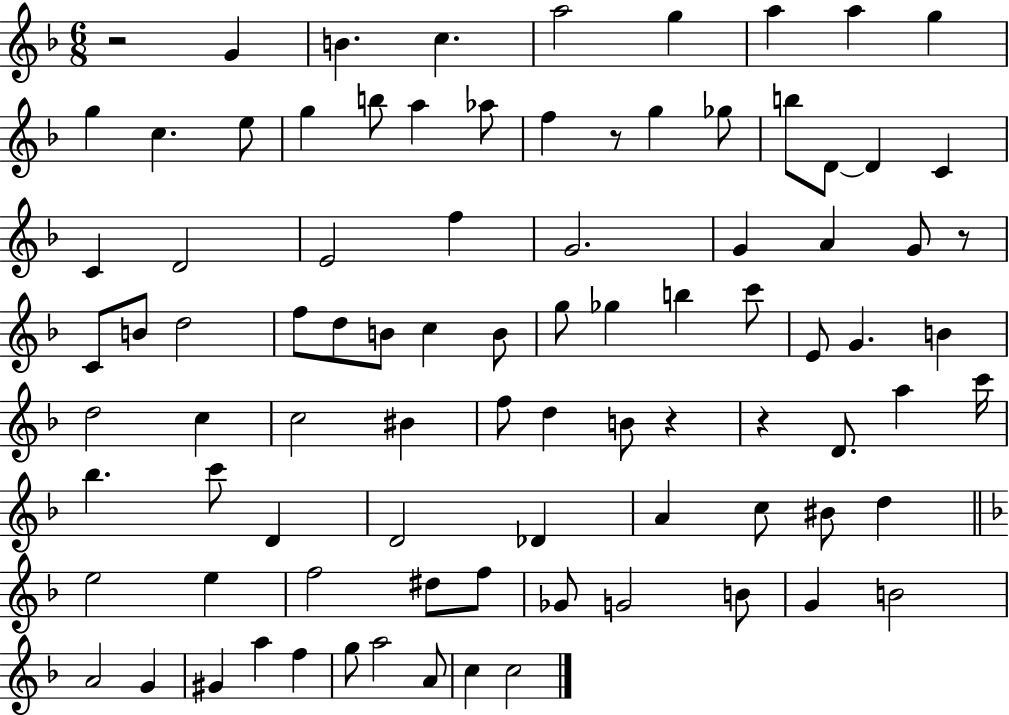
X:1
T:
M:6/8
L:1/8
K:F
z4 G2 | =B3 c3 | a4 g2 | a2 a2 g2 |
g2 c3 e | g2 =b a2 _a | f2 z g2 _g | =b D- D2 C2 |
C2 D4 | E4 f2 | G6 | G2 A2 G z |
C =B d4 | f d =B c2 =B | g _g2 =b2 c' | E G3 =B2 |
d4 c2 | c4 ^B2 | f d2 =B z2 | z2 D3/2 a2 c'/2 |
b3 c' D2 | D4 _D2 | A2 c ^B d2 ||
K:Dm
e4 e2 | f4 ^d f | _G =G4 =B | G2 =B4 |
A4 G2 | ^G2 a2 f2 | g a4 A | c2 c4 |]